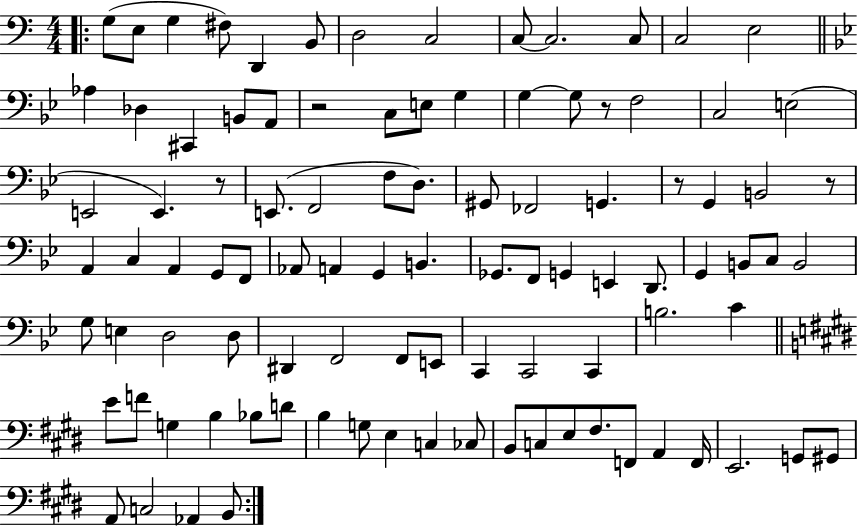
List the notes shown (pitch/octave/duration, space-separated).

G3/e E3/e G3/q F#3/e D2/q B2/e D3/h C3/h C3/e C3/h. C3/e C3/h E3/h Ab3/q Db3/q C#2/q B2/e A2/e R/h C3/e E3/e G3/q G3/q G3/e R/e F3/h C3/h E3/h E2/h E2/q. R/e E2/e. F2/h F3/e D3/e. G#2/e Fb2/h G2/q. R/e G2/q B2/h R/e A2/q C3/q A2/q G2/e F2/e Ab2/e A2/q G2/q B2/q. Gb2/e. F2/e G2/q E2/q D2/e. G2/q B2/e C3/e B2/h G3/e E3/q D3/h D3/e D#2/q F2/h F2/e E2/e C2/q C2/h C2/q B3/h. C4/q E4/e F4/e G3/q B3/q Bb3/e D4/e B3/q G3/e E3/q C3/q Cb3/e B2/e C3/e E3/e F#3/e. F2/e A2/q F2/s E2/h. G2/e G#2/e A2/e C3/h Ab2/q B2/e